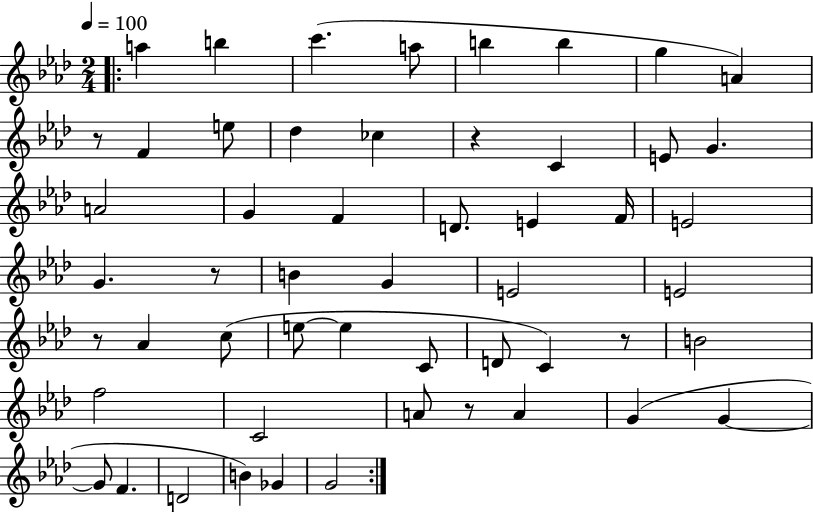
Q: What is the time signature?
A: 2/4